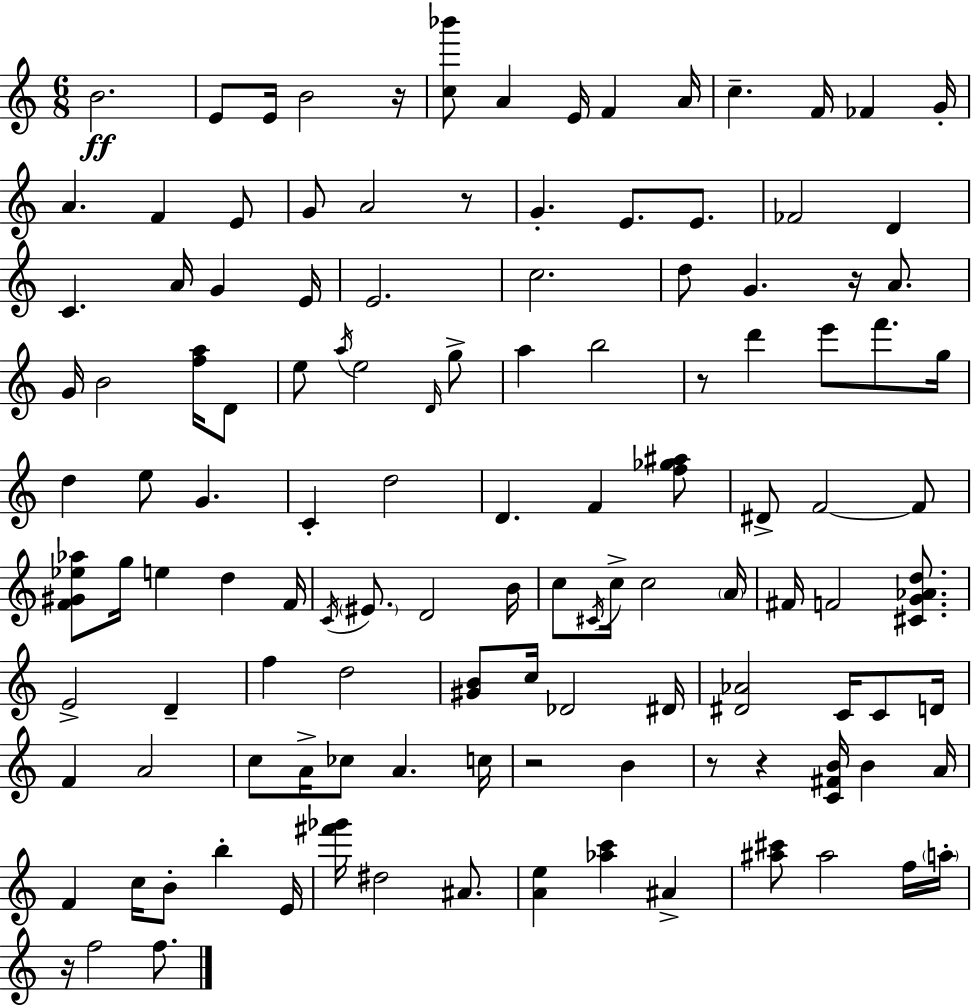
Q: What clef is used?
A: treble